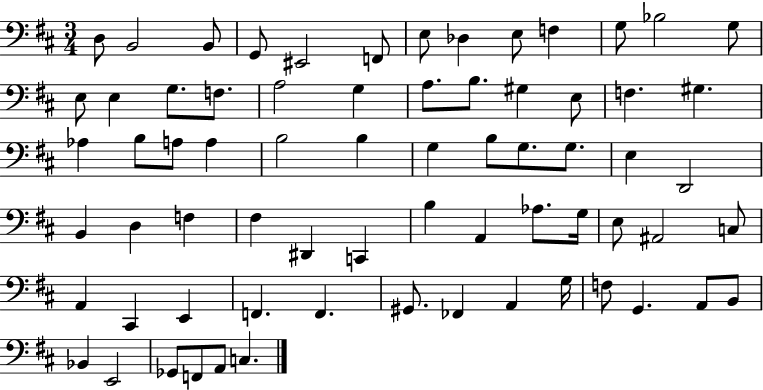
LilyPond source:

{
  \clef bass
  \numericTimeSignature
  \time 3/4
  \key d \major
  d8 b,2 b,8 | g,8 eis,2 f,8 | e8 des4 e8 f4 | g8 bes2 g8 | \break e8 e4 g8. f8. | a2 g4 | a8. b8. gis4 e8 | f4. gis4. | \break aes4 b8 a8 a4 | b2 b4 | g4 b8 g8. g8. | e4 d,2 | \break b,4 d4 f4 | fis4 dis,4 c,4 | b4 a,4 aes8. g16 | e8 ais,2 c8 | \break a,4 cis,4 e,4 | f,4. f,4. | gis,8. fes,4 a,4 g16 | f8 g,4. a,8 b,8 | \break bes,4 e,2 | ges,8 f,8 a,8 c4. | \bar "|."
}